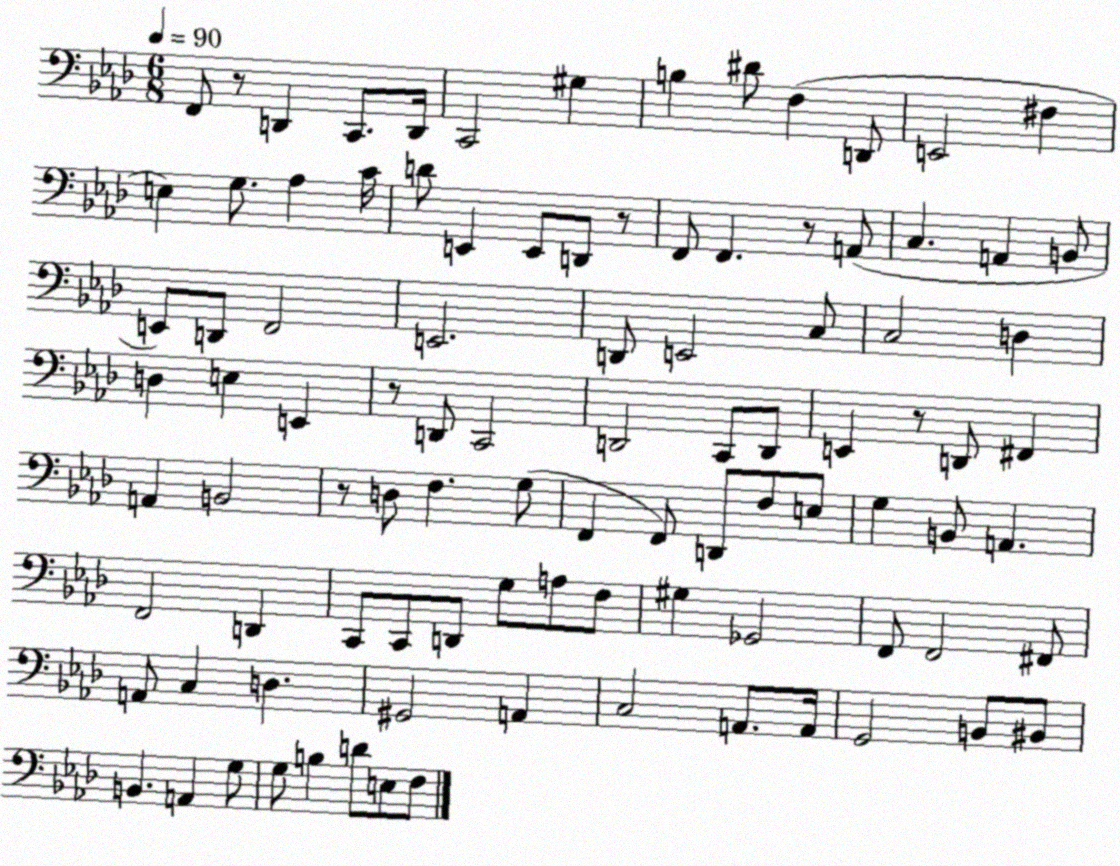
X:1
T:
M:6/8
L:1/8
Q:1/4=90
K:Ab clef=bass
F,, z =D,,2 C,,3/2 =D,,/2 | C,,4 ^G,2 | =B,2 ^D (F,2 =D,, | =E,,4 ^F,2 |
=E,2) G,3/2 A,2 C/2 | =D =E,,2 =E,, =D,, z | F,, F,,3 z (=A,, | C,3 =A,,2 =B,, |
=E,,) =D,, F,,4 | =E,,6 | =D,, =E,,4 C, | C,4 =D,2 |
=D,2 =E,2 =E,,2 | z =D,, C,,4 | =D,,4 C,, =D,, | =E,,2 z =D,, ^F,,2 |
=A,,2 =B,,4 | z =D, F,3 (G, | F,,2 F,,) =D,, F, =E, | G,2 =B,, =A,,3 |
F,,4 =D,,2 | C,, C,, =D,, G, =A, F, | ^G,2 _G,,4 | F,, F,,4 ^F,, |
=A,, C,2 =D,3 | ^G,,4 =A,,2 | C,4 =A,,3/2 =A,,/2 | G,,4 =B,, ^B,, |
=B,,3 =A,,2 G, | G, =B,2 =D =E, F, |]